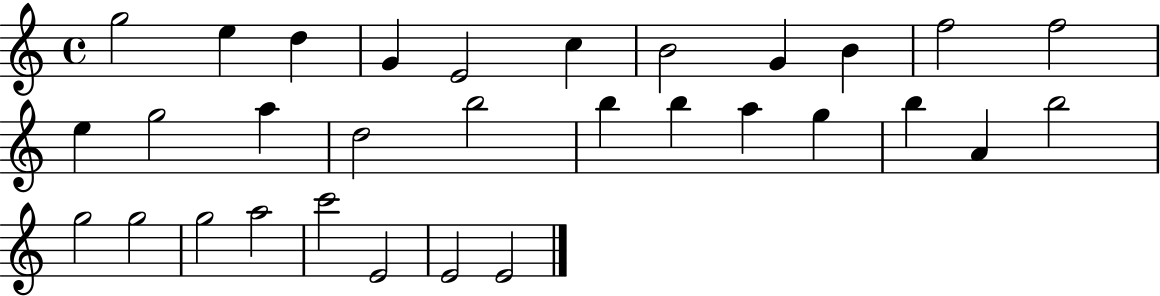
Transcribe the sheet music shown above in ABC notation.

X:1
T:
M:C
L:1/8
K:C
g4 e2 d2 | G2 E4 c2 | B4 G2 B2 | f4 f4 |
e2 g4 a2 | d4 b4 | b2 b2 a2 g2 | b2 A2 b4 |
g4 g4 | g4 a4 | c'4 E4 | E4 E4 |]